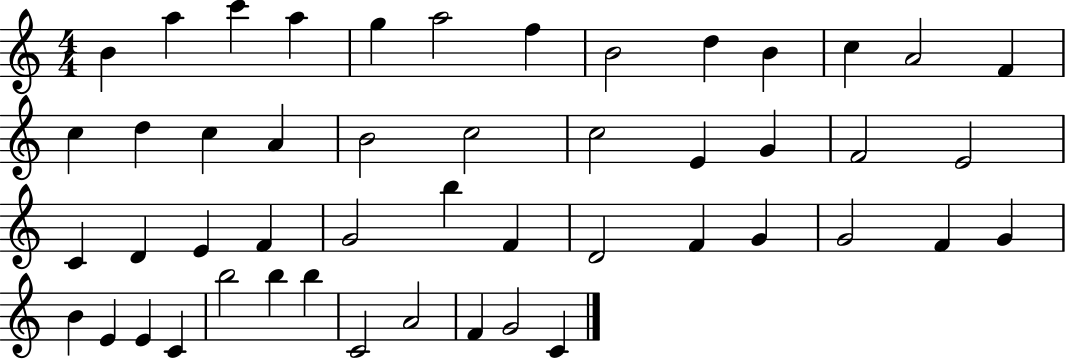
{
  \clef treble
  \numericTimeSignature
  \time 4/4
  \key c \major
  b'4 a''4 c'''4 a''4 | g''4 a''2 f''4 | b'2 d''4 b'4 | c''4 a'2 f'4 | \break c''4 d''4 c''4 a'4 | b'2 c''2 | c''2 e'4 g'4 | f'2 e'2 | \break c'4 d'4 e'4 f'4 | g'2 b''4 f'4 | d'2 f'4 g'4 | g'2 f'4 g'4 | \break b'4 e'4 e'4 c'4 | b''2 b''4 b''4 | c'2 a'2 | f'4 g'2 c'4 | \break \bar "|."
}